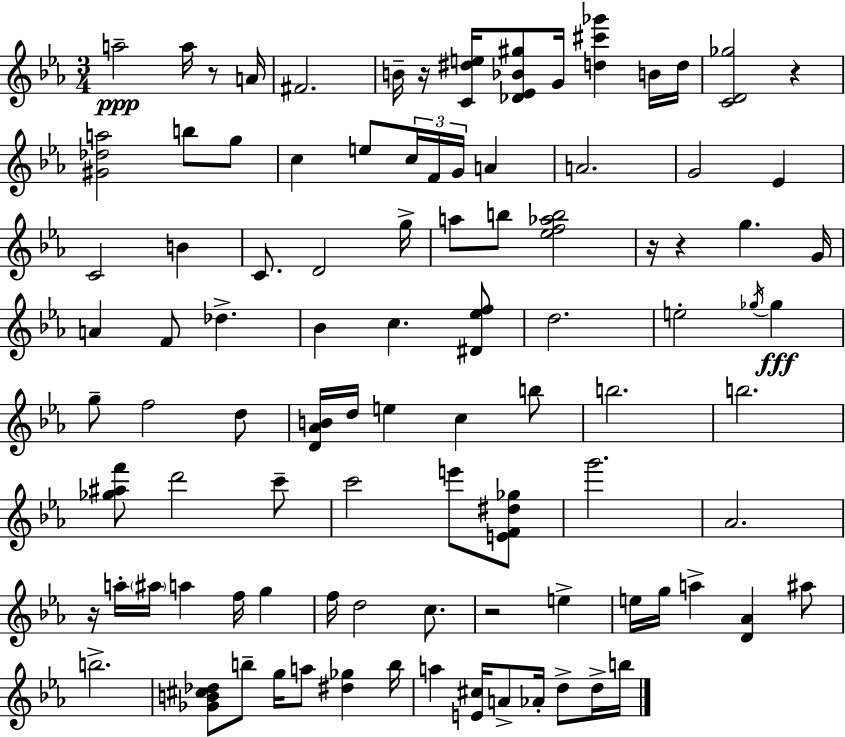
X:1
T:
M:3/4
L:1/8
K:Cm
!ppp!!tenuto!=a4 =a/2 z =A/2 | ^F6 | !tenuto!=B/2 z/2 [C^d=e]/2 [_D_E_B^g] =G/2 [=d^c'_g']2 =B/2 =d/2 | [CD_g]4 z2 |
[^G_d=a]4 =b =g | c2 =e (3c/2 F/2 G/2 =A2 | =A6 | G4 E2 |
C4 =B2 | C3/2 D4 !accent!g/2 | =a =b [ef_a=b]4 | z/2 z2 g3 G/2 |
=A2 F !accent!_d3 | B2 c3 [^Def] | d6 | .=e4 {/_g/2} !fff!_g2 |
!tenuto!g f4 d | [DA=B]/2 d/2 =e2 c2 =b | =b6 | =b6 |
[_g^af'] d'4 !tenuto!c' | c'4 =e' [=EF^d_g] | g'6 | A6 |
z/2 .=a/2 ^a/2 =a2 f/2 g2 | f/2 d4 c3/2 | z4 !accent!=e2 | =e/2 g/2 !accent!=a2 [D_A]2 ^a |
!accent!=b6 | [_G=B^c_d] !tenuto!=b =g/2 =a [^d_g]2 =b/2 | =a2 [=E^c]/2 !accent!=A ._A/2 !accent!d !accent!d/2 =b/2 |]